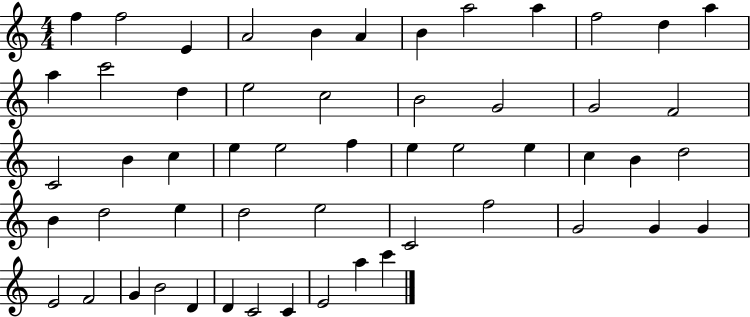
{
  \clef treble
  \numericTimeSignature
  \time 4/4
  \key c \major
  f''4 f''2 e'4 | a'2 b'4 a'4 | b'4 a''2 a''4 | f''2 d''4 a''4 | \break a''4 c'''2 d''4 | e''2 c''2 | b'2 g'2 | g'2 f'2 | \break c'2 b'4 c''4 | e''4 e''2 f''4 | e''4 e''2 e''4 | c''4 b'4 d''2 | \break b'4 d''2 e''4 | d''2 e''2 | c'2 f''2 | g'2 g'4 g'4 | \break e'2 f'2 | g'4 b'2 d'4 | d'4 c'2 c'4 | e'2 a''4 c'''4 | \break \bar "|."
}